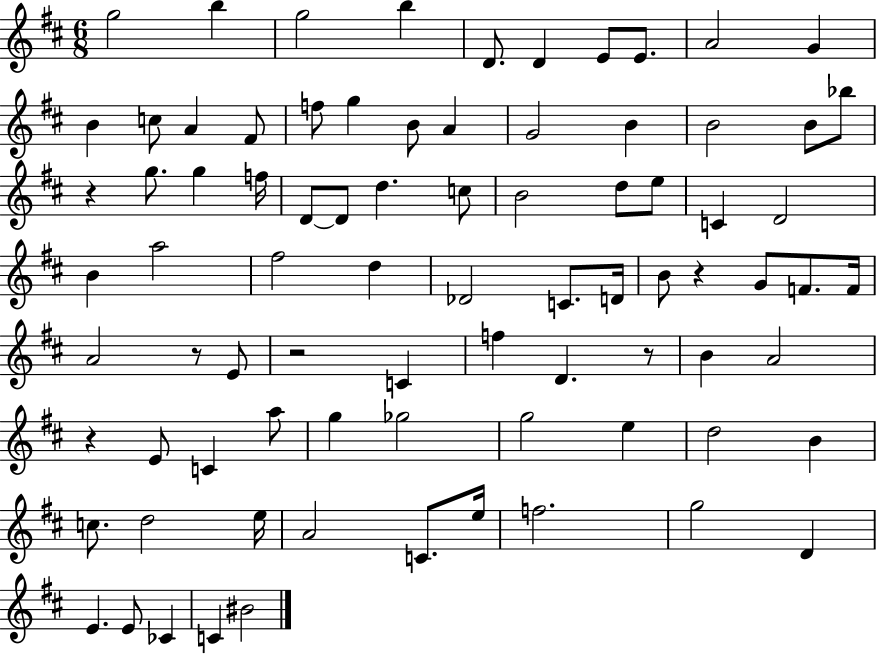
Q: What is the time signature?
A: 6/8